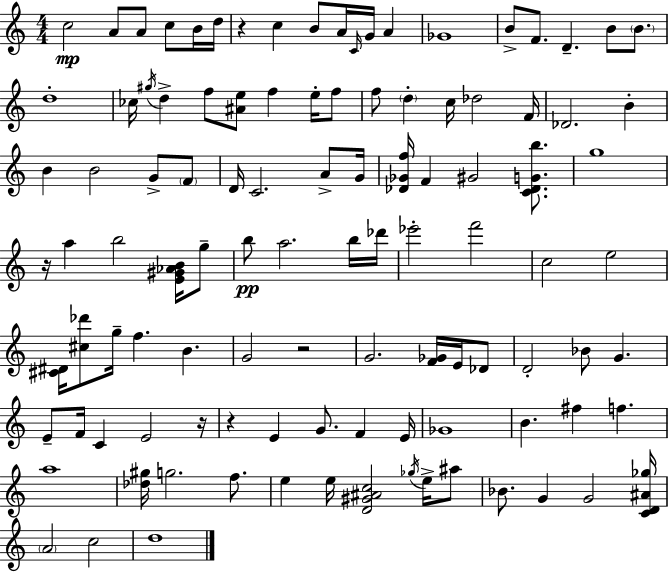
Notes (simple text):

C5/h A4/e A4/e C5/e B4/s D5/s R/q C5/q B4/e A4/s {C4/s} G4/s A4/q Gb4/w B4/e F4/e. D4/q. B4/e B4/e. D5/w Cb5/s {G#5/s} D5/q F5/e [A#4,E5]/e F5/q E5/s F5/e F5/e D5/q C5/s Db5/h F4/s Db4/h. B4/q B4/q B4/h G4/e F4/e D4/s C4/h. A4/e G4/s [Db4,Gb4,F5]/s F4/q G#4/h [C4,Db4,G4,B5]/e. G5/w R/s A5/q B5/h [E4,G#4,Ab4,B4]/s G5/e B5/e A5/h. B5/s Db6/s Eb6/h F6/h C5/h E5/h [C#4,D#4]/s [C#5,Db6]/e G5/s F5/q. B4/q. G4/h R/h G4/h. [F4,Gb4]/s E4/s Db4/e D4/h Bb4/e G4/q. E4/e F4/s C4/q E4/h R/s R/q E4/q G4/e. F4/q E4/s Gb4/w B4/q. F#5/q F5/q. A5/w [Db5,G#5]/s G5/h. F5/e. E5/q E5/s [D4,G#4,A#4,C5]/h {Gb5/s} E5/s A#5/e Bb4/e. G4/q G4/h [C4,D4,A#4,Gb5]/s A4/h C5/h D5/w